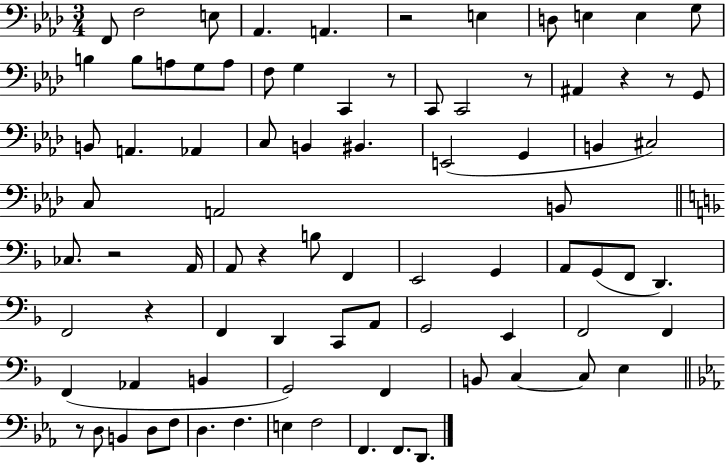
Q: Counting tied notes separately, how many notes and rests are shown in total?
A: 84